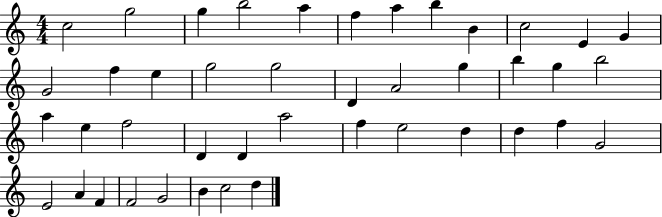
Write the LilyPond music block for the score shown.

{
  \clef treble
  \numericTimeSignature
  \time 4/4
  \key c \major
  c''2 g''2 | g''4 b''2 a''4 | f''4 a''4 b''4 b'4 | c''2 e'4 g'4 | \break g'2 f''4 e''4 | g''2 g''2 | d'4 a'2 g''4 | b''4 g''4 b''2 | \break a''4 e''4 f''2 | d'4 d'4 a''2 | f''4 e''2 d''4 | d''4 f''4 g'2 | \break e'2 a'4 f'4 | f'2 g'2 | b'4 c''2 d''4 | \bar "|."
}